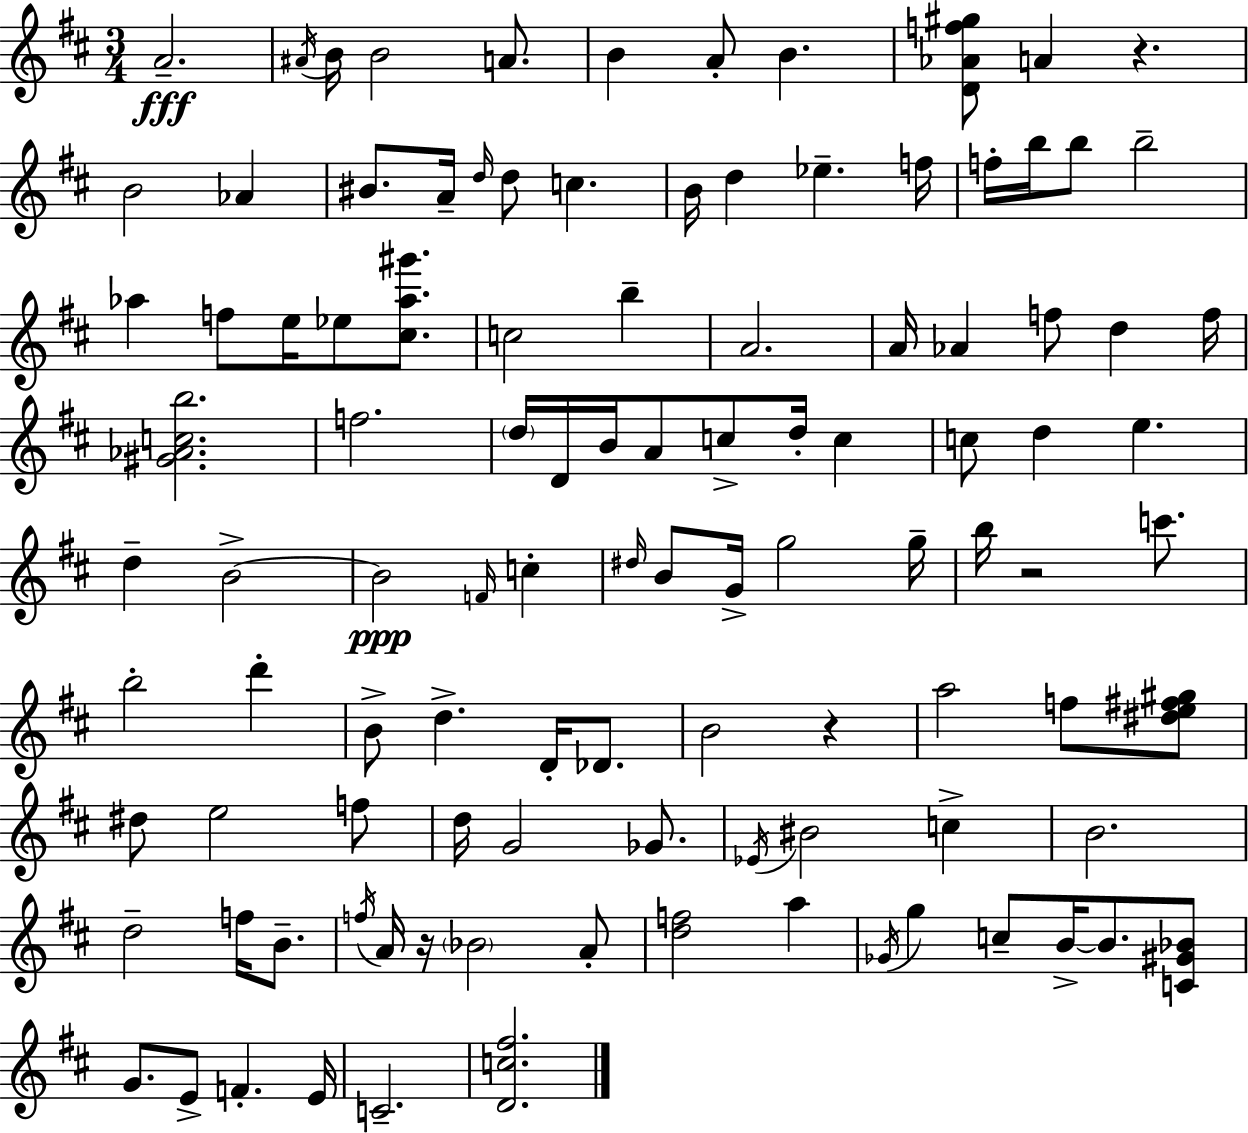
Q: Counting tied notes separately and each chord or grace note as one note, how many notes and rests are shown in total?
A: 107